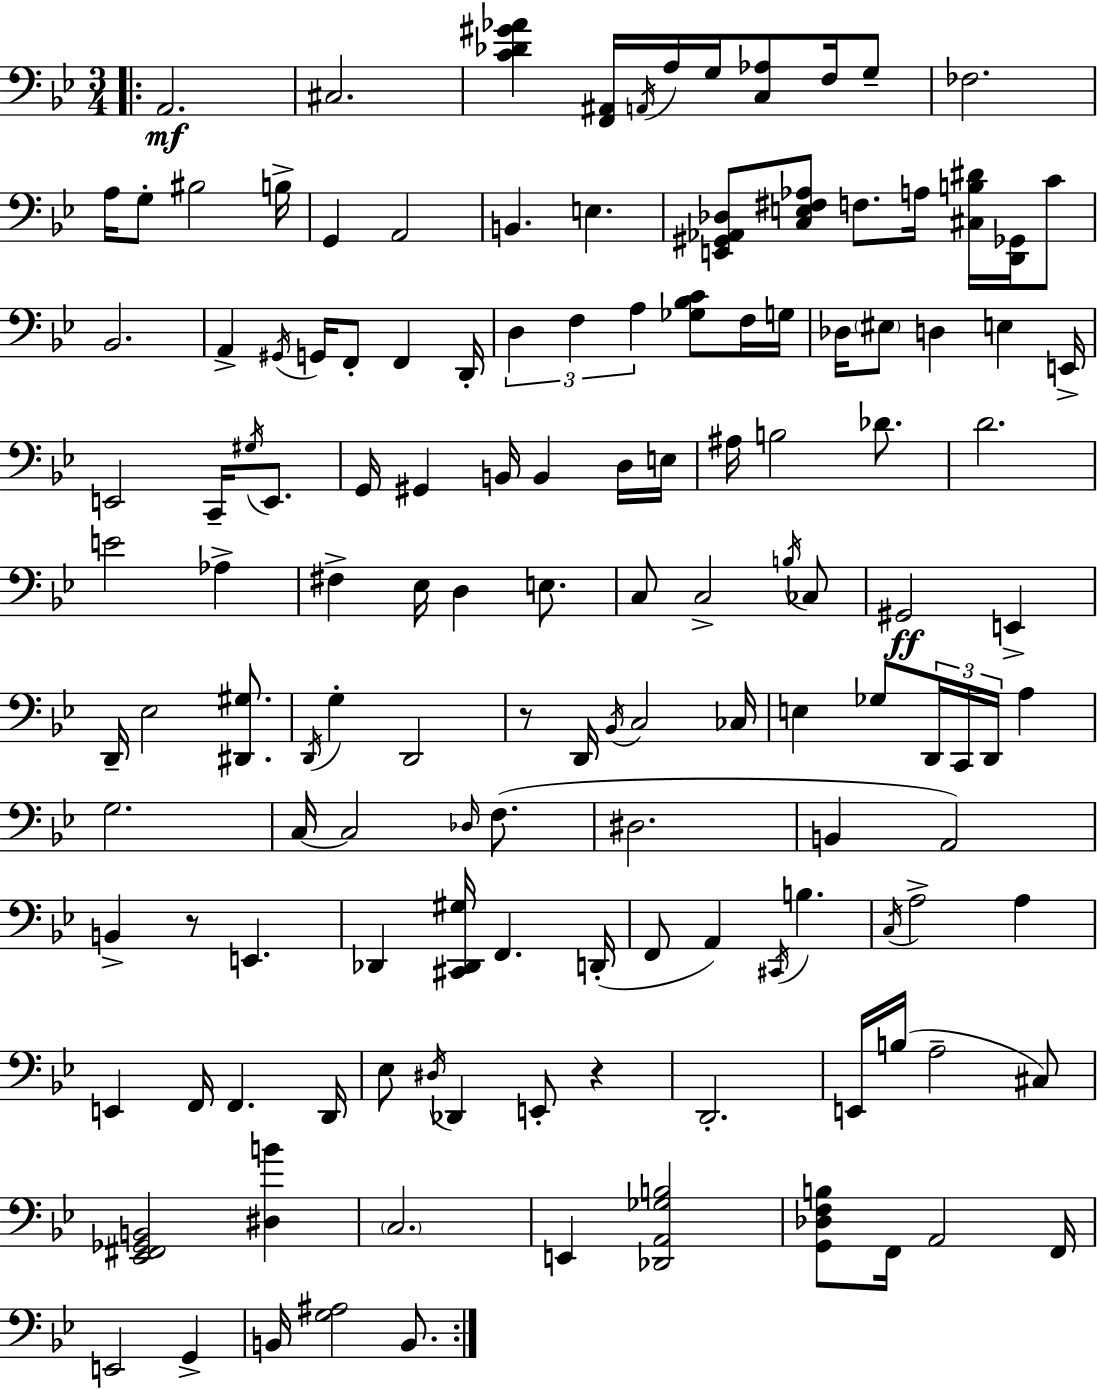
{
  \clef bass
  \numericTimeSignature
  \time 3/4
  \key g \minor
  \repeat volta 2 { \bar ".|:" a,2.\mf | cis2. | <c' des' gis' aes'>4 <f, ais,>16 \acciaccatura { a,16 } a16 g16 <c aes>8 f16 g8-- | fes2. | \break a16 g8-. bis2 b16-> | g,4 a,2 | b,4. e4. | <e, gis, aes, des>8 <c e fis aes>8 f8. a16 <cis b dis'>16 <d, ges,>16 c'8 | \break bes,2. | a,4-> \acciaccatura { gis,16 } g,16 f,8-. f,4 d,16-. | \tuplet 3/2 { d4 f4 a4 } <ges bes c'>8 f16 g16 | des16 \parenthesize eis8 d4 e4 e,16-> | \break e,2 c,16-- \acciaccatura { gis16 } e,8. | g,16 gis,4 b,16 b,4 d16 e16 | ais16 b2 des'8. | d'2. | \break e'2 aes4-> | fis4-> ees16 d4 e8. | c8 c2-> \acciaccatura { b16 } ces8 | gis,2\ff e,4-> | \break d,16-- ees2 <dis, gis>8. | \acciaccatura { d,16 } g4-. d,2 | r8 d,16 \acciaccatura { bes,16 } c2 ces16 | e4 ges8 \tuplet 3/2 { d,16 c,16 d,16 } a4 | \break g2. | c16~ c2 \grace { des16 }( f8. | dis2. | b,4 a,2) | \break b,4-> r8 e,4. | des,4 <cis, des, gis>16 f,4. d,16-.( | f,8 a,4) \acciaccatura { cis,16 } b4. | \acciaccatura { c16 } a2-> a4 | \break e,4 f,16 f,4. d,16 | ees8 \acciaccatura { dis16 } des,4 e,8-. r4 | d,2.-. | e,16 b16( a2-- cis8) | \break <ees, fis, ges, b,>2 <dis b'>4 | \parenthesize c2. | e,4 <des, a, ges b>2 | <g, des f b>8 f,16 a,2 f,16 | \break e,2 g,4-> | b,16 <g ais>2 b,8. | }
}